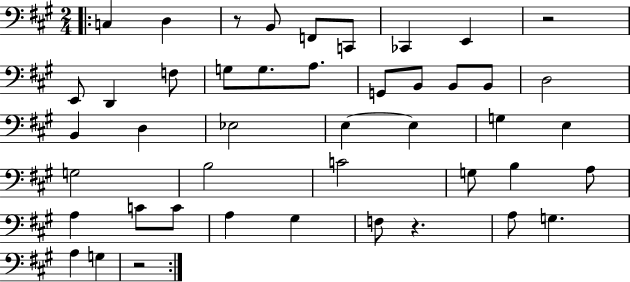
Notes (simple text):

C3/q D3/q R/e B2/e F2/e C2/e Cb2/q E2/q R/h E2/e D2/q F3/e G3/e G3/e. A3/e. G2/e B2/e B2/e B2/e D3/h B2/q D3/q Eb3/h E3/q E3/q G3/q E3/q G3/h B3/h C4/h G3/e B3/q A3/e A3/q C4/e C4/e A3/q G#3/q F3/e R/q. A3/e G3/q. A3/q G3/q R/h